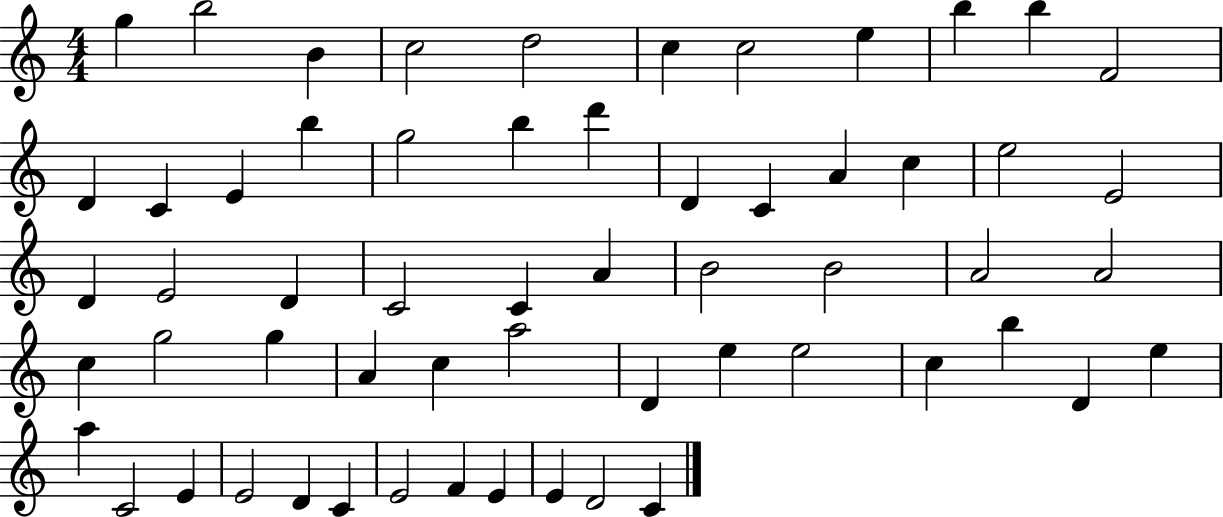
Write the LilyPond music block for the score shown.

{
  \clef treble
  \numericTimeSignature
  \time 4/4
  \key c \major
  g''4 b''2 b'4 | c''2 d''2 | c''4 c''2 e''4 | b''4 b''4 f'2 | \break d'4 c'4 e'4 b''4 | g''2 b''4 d'''4 | d'4 c'4 a'4 c''4 | e''2 e'2 | \break d'4 e'2 d'4 | c'2 c'4 a'4 | b'2 b'2 | a'2 a'2 | \break c''4 g''2 g''4 | a'4 c''4 a''2 | d'4 e''4 e''2 | c''4 b''4 d'4 e''4 | \break a''4 c'2 e'4 | e'2 d'4 c'4 | e'2 f'4 e'4 | e'4 d'2 c'4 | \break \bar "|."
}